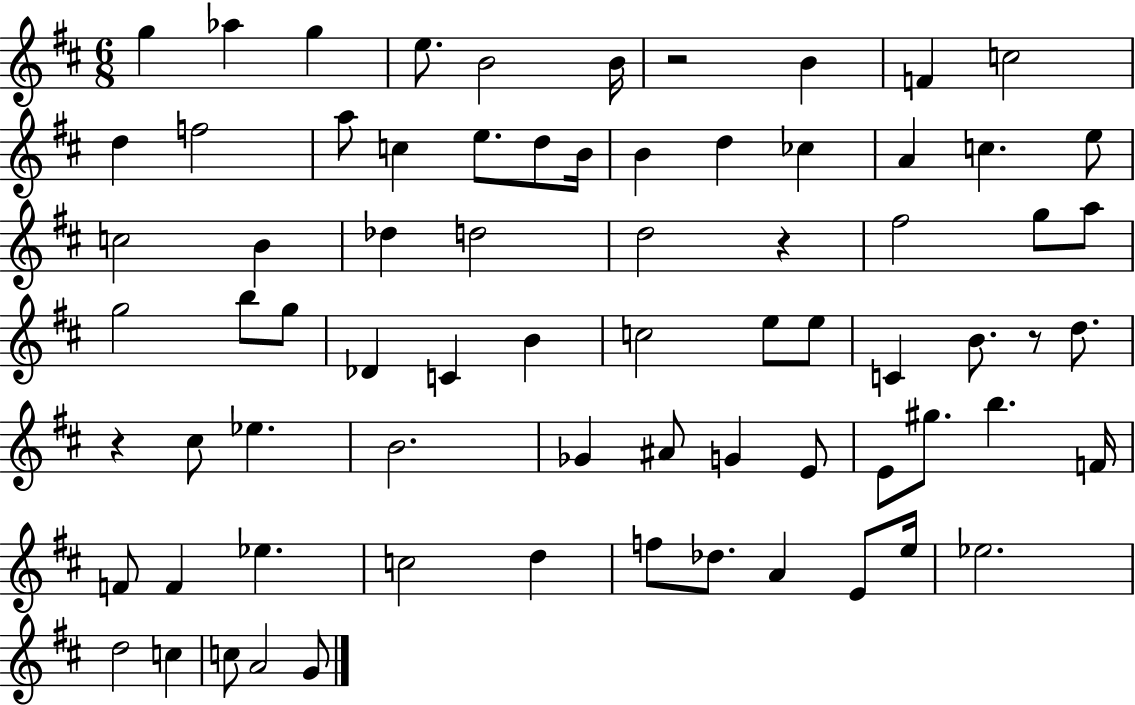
X:1
T:
M:6/8
L:1/8
K:D
g2 _a2 g2 | e3/2 B4 B/2 | z4 B2 | =F2 =c4 |
d2 =f4 | a =c2 e3/2 d B/2 | B2 d2 _c2 | A2 =c3 e |
=c4 B2 | _d2 =d4 | d4 z2 | f4 g a |
g4 b g | _D2 =C2 B2 | =c4 e e | =C2 B3/2 z d3/2 |
z2 c _e3 | B6 | _G2 ^A =G2 E | E ^g3/2 b3 =F/2 |
=F =F2 _e3 | =c4 d2 | =f _d3/2 A2 E e/2 | _e6 |
d4 =c2 | =c A4 G |]